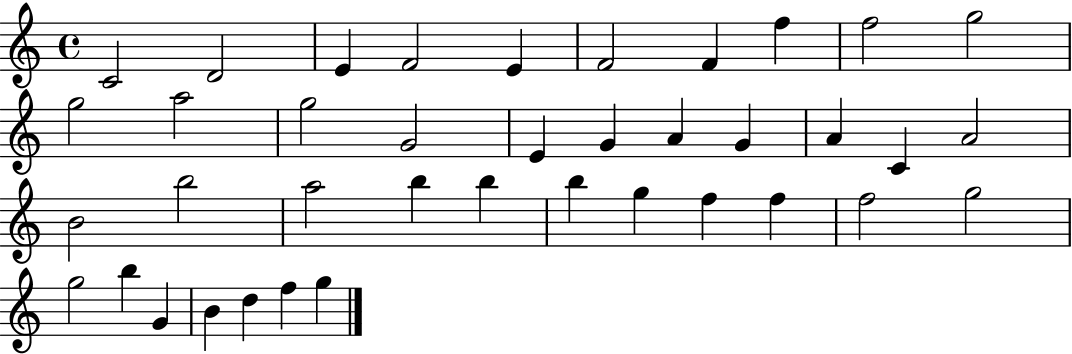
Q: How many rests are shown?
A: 0